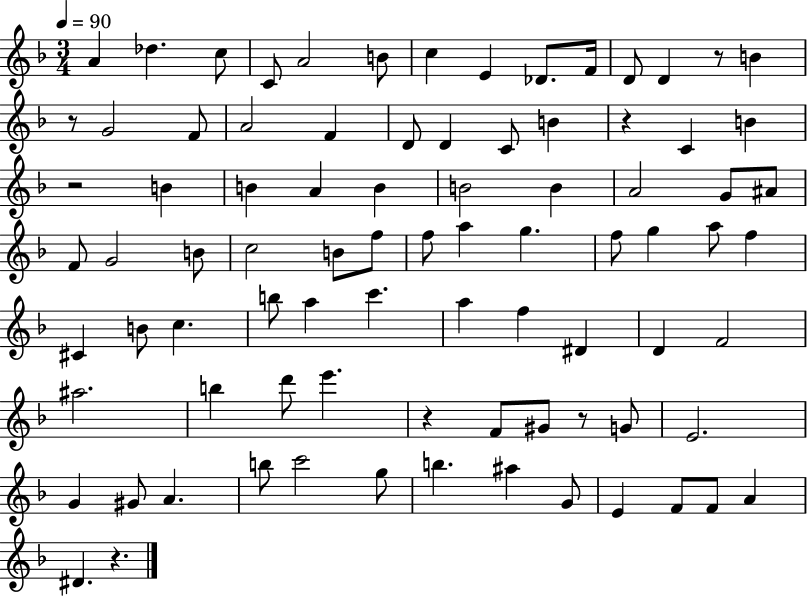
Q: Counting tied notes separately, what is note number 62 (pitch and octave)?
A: G#4